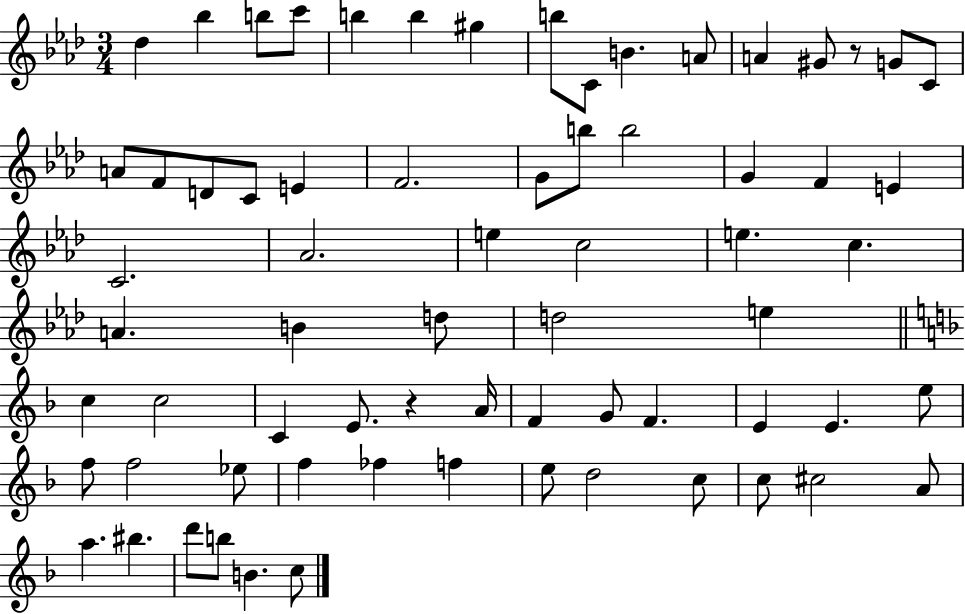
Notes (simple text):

Db5/q Bb5/q B5/e C6/e B5/q B5/q G#5/q B5/e C4/e B4/q. A4/e A4/q G#4/e R/e G4/e C4/e A4/e F4/e D4/e C4/e E4/q F4/h. G4/e B5/e B5/h G4/q F4/q E4/q C4/h. Ab4/h. E5/q C5/h E5/q. C5/q. A4/q. B4/q D5/e D5/h E5/q C5/q C5/h C4/q E4/e. R/q A4/s F4/q G4/e F4/q. E4/q E4/q. E5/e F5/e F5/h Eb5/e F5/q Fb5/q F5/q E5/e D5/h C5/e C5/e C#5/h A4/e A5/q. B#5/q. D6/e B5/e B4/q. C5/e